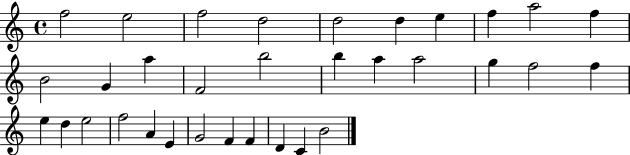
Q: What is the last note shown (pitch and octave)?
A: B4